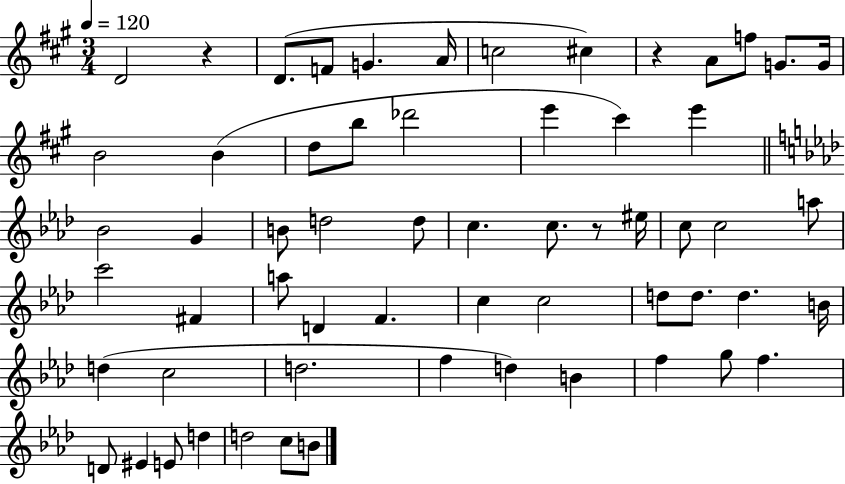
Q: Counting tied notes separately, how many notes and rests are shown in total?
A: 60